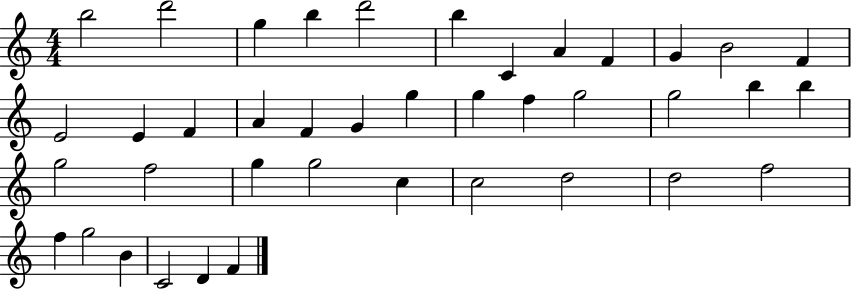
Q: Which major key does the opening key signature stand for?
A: C major